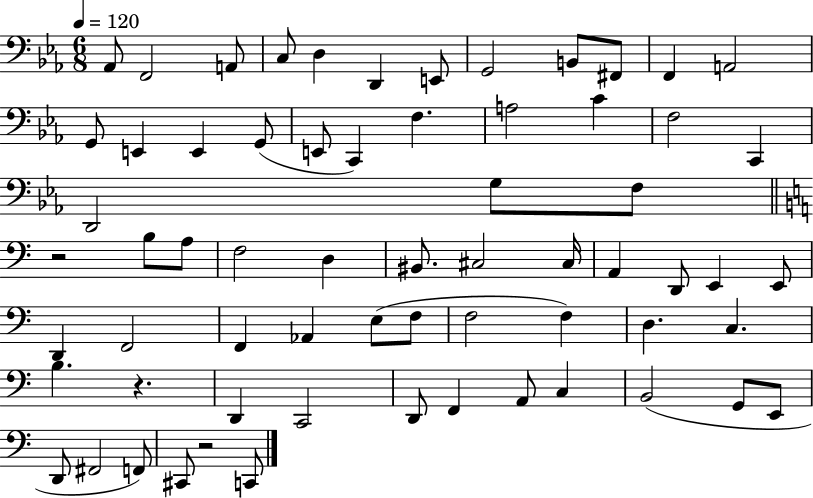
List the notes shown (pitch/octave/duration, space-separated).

Ab2/e F2/h A2/e C3/e D3/q D2/q E2/e G2/h B2/e F#2/e F2/q A2/h G2/e E2/q E2/q G2/e E2/e C2/q F3/q. A3/h C4/q F3/h C2/q D2/h G3/e F3/e R/h B3/e A3/e F3/h D3/q B#2/e. C#3/h C#3/s A2/q D2/e E2/q E2/e D2/q F2/h F2/q Ab2/q E3/e F3/e F3/h F3/q D3/q. C3/q. B3/q. R/q. D2/q C2/h D2/e F2/q A2/e C3/q B2/h G2/e E2/e D2/e F#2/h F2/e C#2/e R/h C2/e